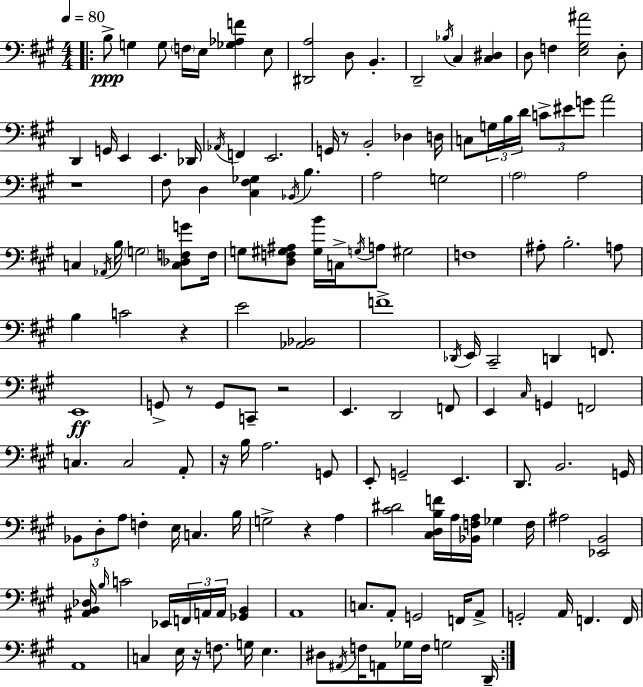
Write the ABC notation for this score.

X:1
T:
M:4/4
L:1/8
Q:1/4=80
K:A clef=bass
|: !ppp!!accent!B, =G,2 =G, =F,/2 E,/2 [_G,_A,=F]2 E, | [^D,,A,]4 =D, .B,,3 | !tenuto!D,,4 {/_B,/2} C,2 [C,^D,]2 | D, =F,2 [E,G,^A]4 .D, |
D,,2 =G,,/2 E,,2 E,,3 _D,,/2 | {/_A,,/2} =F,,2 E,,6 | =G,,/2 z .B,,4 _D,2 =D,/2 | =C, (3=G,/2 B,/2 D/2 (3!accent!=C ^E =G A4 |
z8 | F, D,2 [C,F,_G,]2 {/_B,,/2} =B,3 | A,4 =G,4 | A,4 A,4 |
=C,2 {/_A,,/2} B,/2 =G,4 [=C,_D,=F,=G] =F,/2 | =G, [D,=F,^G,^A,] [^G,B]/2 !accent!=C,/2 {/=G,/2} =A, ^G,4 | =F,8 | .^A, .B,6 =A, |
B,2 =C4 z2 | E4 [_A,,_B,,]4 | !accent!=F8 | {/_D,,/2} E,,/2 !tenuto!C,,4 =D,,2 =F,,3/2 |
!ff!E,,8 | !accent!=G,, z =G,, !tenuto!=C,, z4 | E,,3 D,,4 =F,, | E,,2 {C,/2} =G,,2 =F,,4 |
=C,3 =C,4 .A,, | z/2 B,/2 A,6 =G,, | .E,, !tenuto!=G,,4 E,,3 | D,,3/2 B,,6 =G,,/2 |
(3_B,, .D, A, .=F,2 E,/2 =C,3 =B,/2 | !accent!=G,4 z2 A,2 | [C^D]4 [C,=D,B,=F]/2 A,/2 [_B,,=F,A,]/2 _G,2 =F,/2 | ^A,4 [_E,,B,,]4 |
[^A,,B,,_D,]/2 {B,/2} =C4 _E,,/2 (3=F,,/2 =A,,/2 =A,,/2 [_G,,B,,]2 | A,,8 | =C,3/2 .A,, =G,,4 =F,,/2 !accent!A,, | .=G,,4 A,,/2 =F,,3 =F,,/2 |
A,,8 | =C,2 E,/2 z/2 =F,3/2 =G,/2 E,3 | ^D, {/^A,,/2} =F,/2 =A,, _G,/2 =F,/2 =G,4 !tenuto!=D,,/2 :|